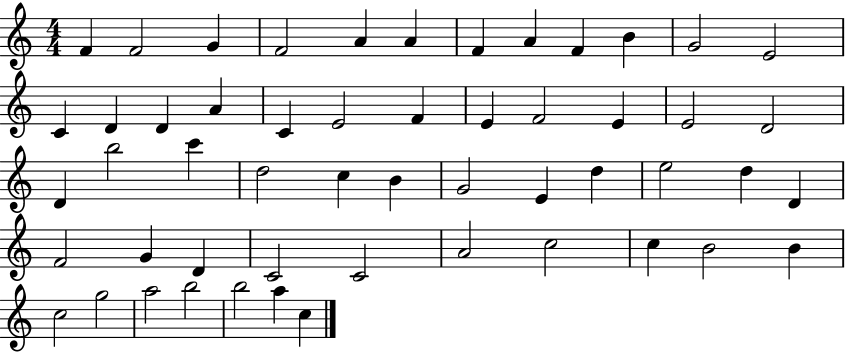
{
  \clef treble
  \numericTimeSignature
  \time 4/4
  \key c \major
  f'4 f'2 g'4 | f'2 a'4 a'4 | f'4 a'4 f'4 b'4 | g'2 e'2 | \break c'4 d'4 d'4 a'4 | c'4 e'2 f'4 | e'4 f'2 e'4 | e'2 d'2 | \break d'4 b''2 c'''4 | d''2 c''4 b'4 | g'2 e'4 d''4 | e''2 d''4 d'4 | \break f'2 g'4 d'4 | c'2 c'2 | a'2 c''2 | c''4 b'2 b'4 | \break c''2 g''2 | a''2 b''2 | b''2 a''4 c''4 | \bar "|."
}